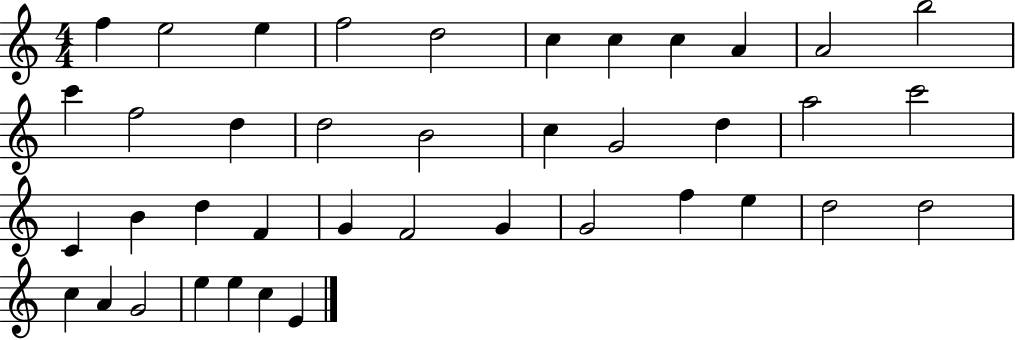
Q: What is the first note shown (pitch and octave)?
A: F5